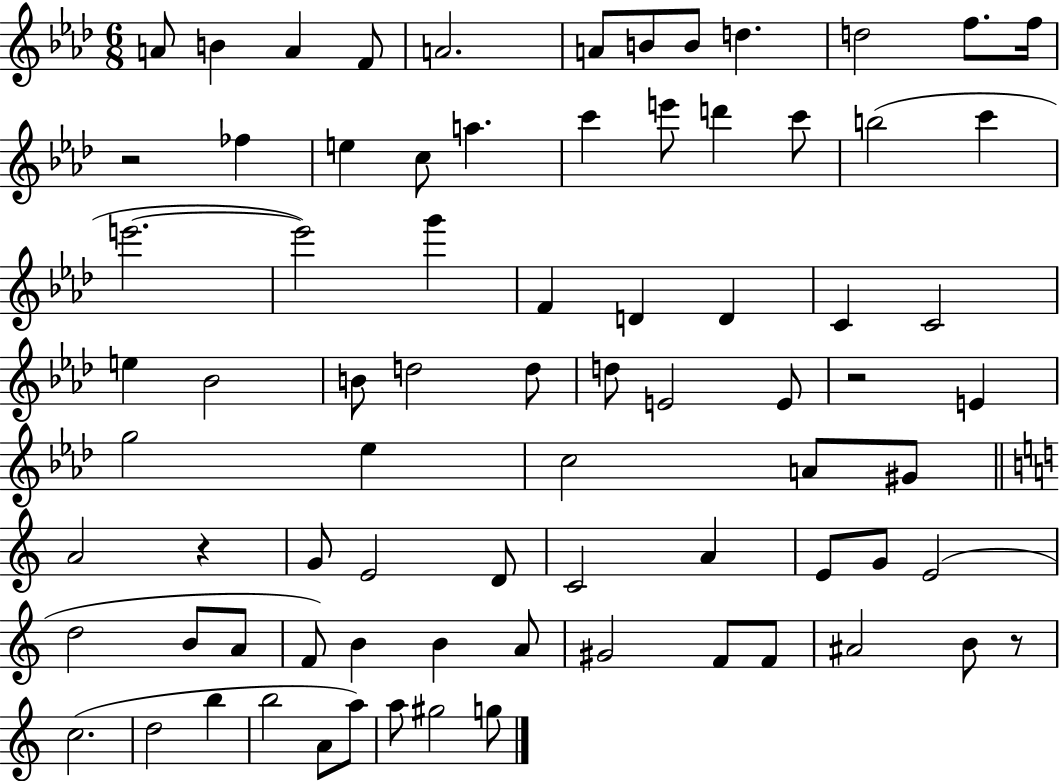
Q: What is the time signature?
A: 6/8